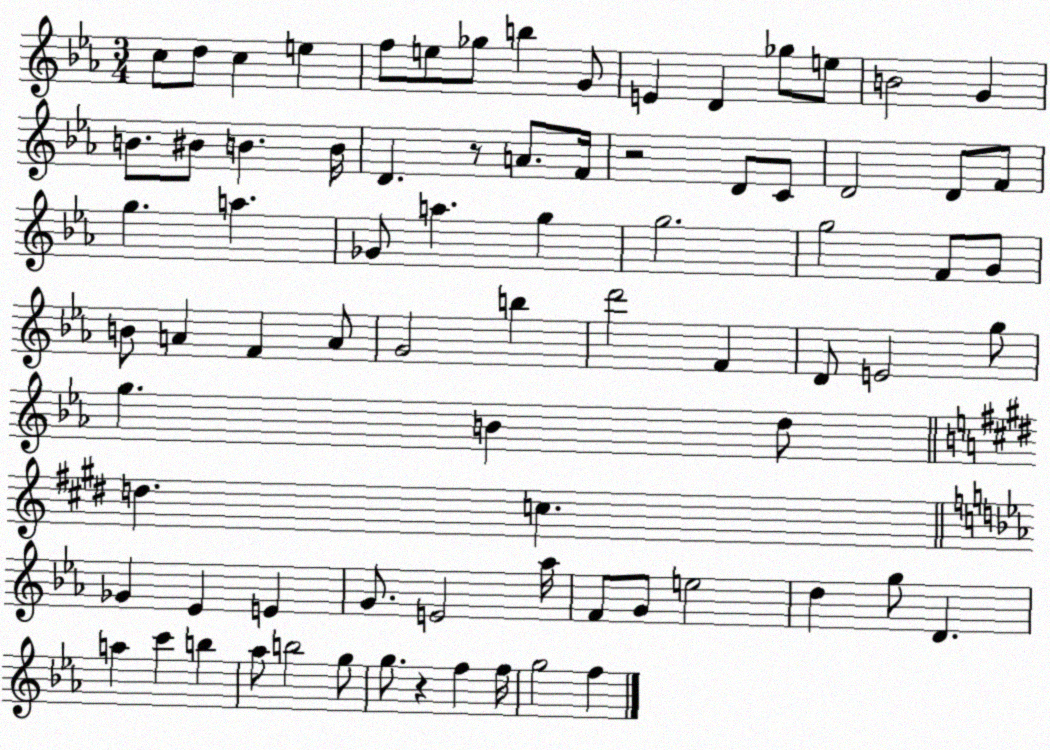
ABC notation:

X:1
T:
M:3/4
L:1/8
K:Eb
c d c2 =e2 | f =e _g =b2 =G | =E2 D2 _g =e | =B4 G2 |
=B3/2 ^B =B3 =B/2 | D3 z =A3/2 F/2 | z4 D C | D4 D F |
g3 =a3 | _G =a3 =g2 | g6 | g4 F G |
=B =A2 F2 =A | G4 =b2 | d'4 F2 | D =E4 g |
g3 =B2 d ||
K:E
=d3 =c3 ||
K:Eb
_G2 E2 =E2 | G3/2 =E4 a/2 | F G =e4 | d2 g D3 |
=a2 c'2 =b2 | a =b4 g | g3/2 z2 f2 f/2 | g4 f2 |]